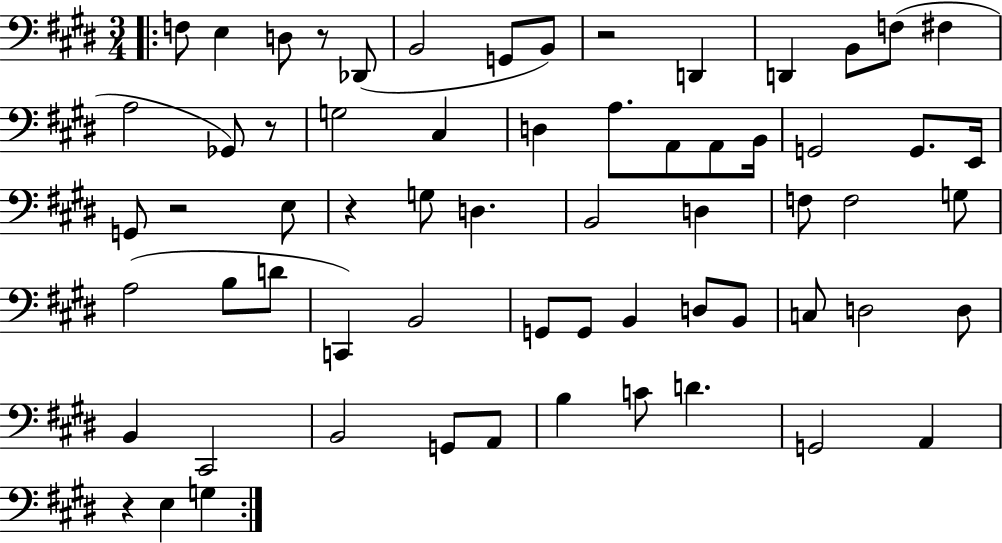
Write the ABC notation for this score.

X:1
T:
M:3/4
L:1/8
K:E clef=bass
|: =F, E,2 =D, z (_D,, | B,,4 =G,, B,,) | z4 =D,,2 | =D,,2 B,, (=F, ^F,2 |
A,4 _G,,) z | =G,4 C,2 | =D,2 A,3/2 A,, A,, B,,/2 | =G,,4 =G,,3/2 E,,/2 |
=G,, z4 E, | z2 =G, =D,3 | B,,4 =D,2 | =F, =F,4 =G, |
(A,4 B, =D | =C,,2) B,,4 | =G,, =G,, B,,2 =D, B,, | =C, =D,4 =D, |
B,,2 C,,4 | B,,4 =G,, A,, | B,2 =C =D3 | =G,,4 A,,2 |
z2 E,2 =G,2 :|